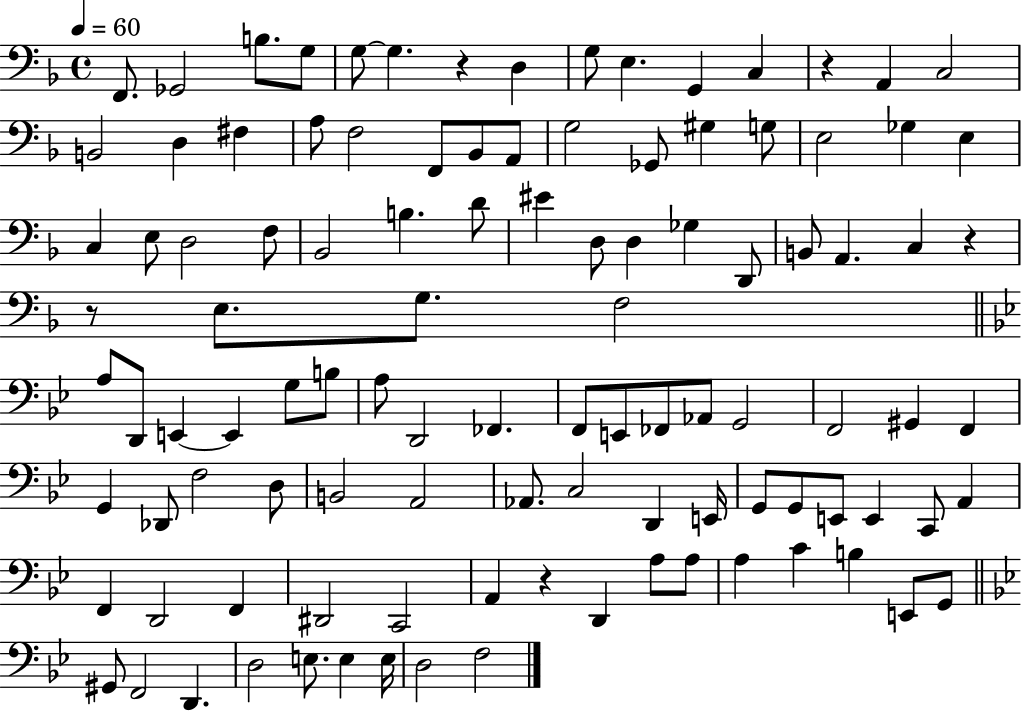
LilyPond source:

{
  \clef bass
  \time 4/4
  \defaultTimeSignature
  \key f \major
  \tempo 4 = 60
  f,8. ges,2 b8. g8 | g8~ g4. r4 d4 | g8 e4. g,4 c4 | r4 a,4 c2 | \break b,2 d4 fis4 | a8 f2 f,8 bes,8 a,8 | g2 ges,8 gis4 g8 | e2 ges4 e4 | \break c4 e8 d2 f8 | bes,2 b4. d'8 | eis'4 d8 d4 ges4 d,8 | b,8 a,4. c4 r4 | \break r8 e8. g8. f2 | \bar "||" \break \key bes \major a8 d,8 e,4~ e,4 g8 b8 | a8 d,2 fes,4. | f,8 e,8 fes,8 aes,8 g,2 | f,2 gis,4 f,4 | \break g,4 des,8 f2 d8 | b,2 a,2 | aes,8. c2 d,4 e,16 | g,8 g,8 e,8 e,4 c,8 a,4 | \break f,4 d,2 f,4 | dis,2 c,2 | a,4 r4 d,4 a8 a8 | a4 c'4 b4 e,8 g,8 | \break \bar "||" \break \key bes \major gis,8 f,2 d,4. | d2 e8. e4 e16 | d2 f2 | \bar "|."
}